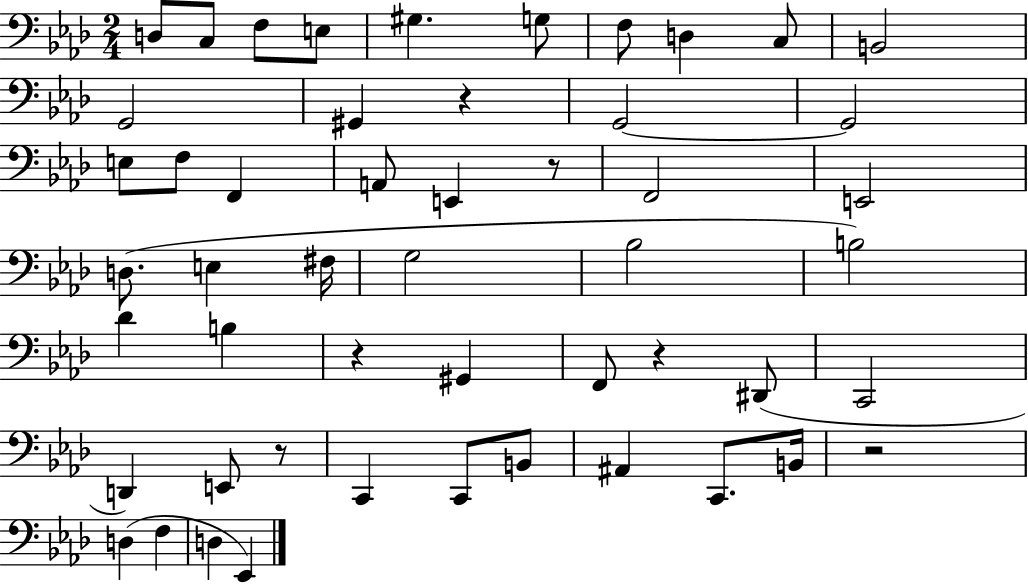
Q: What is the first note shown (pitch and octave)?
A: D3